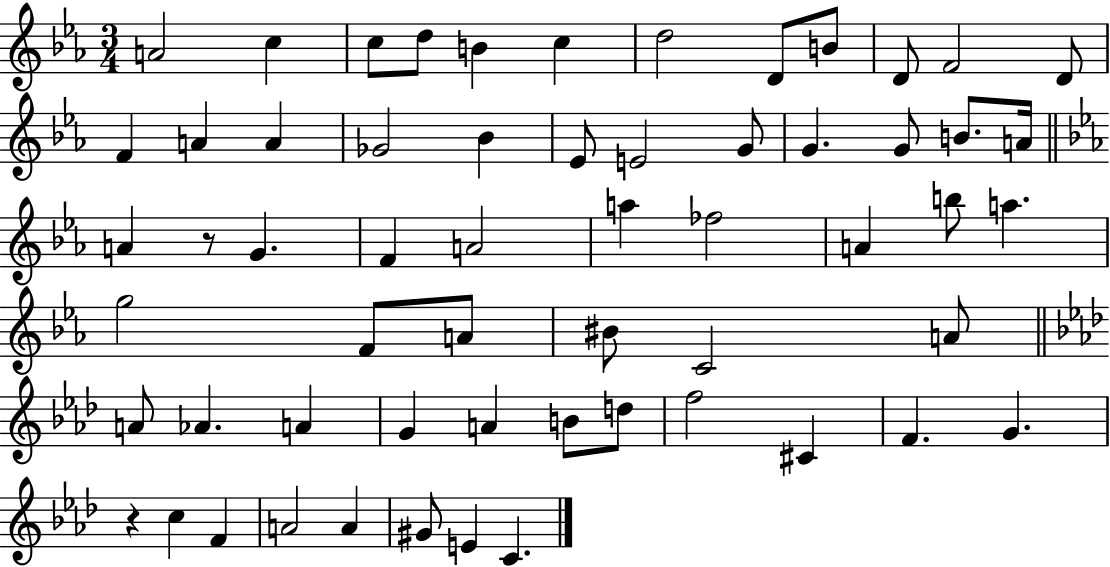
A4/h C5/q C5/e D5/e B4/q C5/q D5/h D4/e B4/e D4/e F4/h D4/e F4/q A4/q A4/q Gb4/h Bb4/q Eb4/e E4/h G4/e G4/q. G4/e B4/e. A4/s A4/q R/e G4/q. F4/q A4/h A5/q Fb5/h A4/q B5/e A5/q. G5/h F4/e A4/e B#4/e C4/h A4/e A4/e Ab4/q. A4/q G4/q A4/q B4/e D5/e F5/h C#4/q F4/q. G4/q. R/q C5/q F4/q A4/h A4/q G#4/e E4/q C4/q.